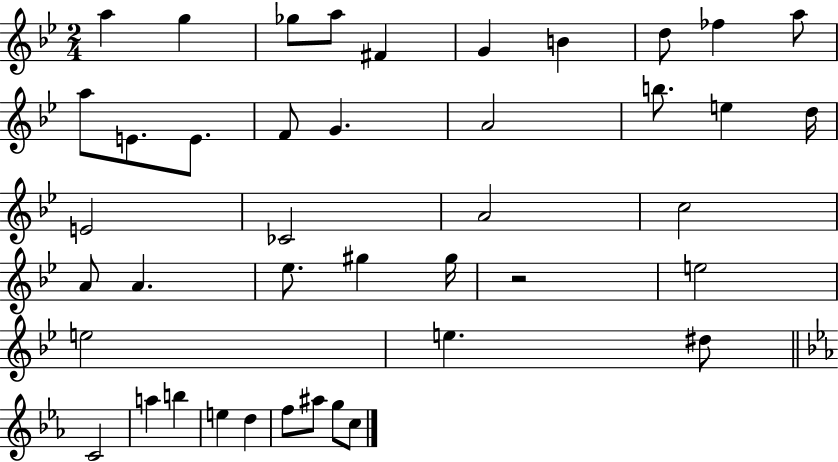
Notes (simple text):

A5/q G5/q Gb5/e A5/e F#4/q G4/q B4/q D5/e Fb5/q A5/e A5/e E4/e. E4/e. F4/e G4/q. A4/h B5/e. E5/q D5/s E4/h Cb4/h A4/h C5/h A4/e A4/q. Eb5/e. G#5/q G#5/s R/h E5/h E5/h E5/q. D#5/e C4/h A5/q B5/q E5/q D5/q F5/e A#5/e G5/e C5/e